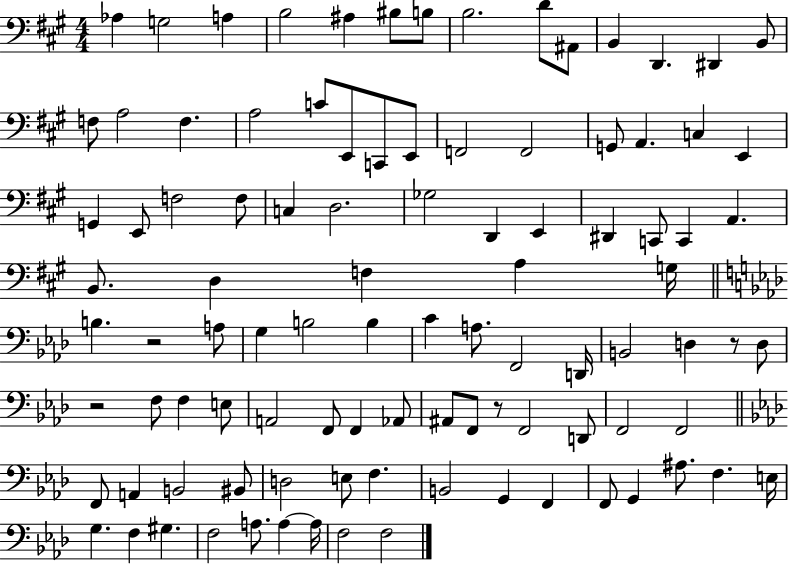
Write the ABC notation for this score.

X:1
T:
M:4/4
L:1/8
K:A clef=bass
_A,2 =G,4 =A,2 | B,4 ^A,2 ^B, =B, | B,6 D ^A,, | B,,2 D,,3 ^D,,2 B,, |
=F, A,4 =F,3 | A,4 =C E,, =C,, E,, | =F,,4 =F,,4 | =G,, A,,3 =C,2 E,,2 |
=G,,2 E,, =F,4 =F, | =C,2 D,6 | _G,4 D,,2 E,,2 | ^D,,2 =C,, =C,,2 A,,3 |
B,,3/2 D,2 =F,2 A,2 =G,/2 ||
K:Fm clef=bass
=B,3 z4 =A, | G,2 =B,4 =B,2 | C2 =A,3/2 F,,4 =D,,/2 | =B,,4 =D,2 z =D, |
z4 F, F,2 =E, | =A,,4 F,, F,,2 _A,, | ^A,, F,, z F,,4 =D,, | F,,4 F,,4 ||
K:Fm clef=bass
F,, =A,,2 =B,,4 ^B,, | =D,4 =E, F,3 | =B,,4 G,,2 F,,2 | F,, G,,2 ^A,3/2 F,3 =E,/2 |
G,3 F,2 ^G,3 | F,4 =A,3/2 =A,2- =A,/2 | F,4 F,4 |]